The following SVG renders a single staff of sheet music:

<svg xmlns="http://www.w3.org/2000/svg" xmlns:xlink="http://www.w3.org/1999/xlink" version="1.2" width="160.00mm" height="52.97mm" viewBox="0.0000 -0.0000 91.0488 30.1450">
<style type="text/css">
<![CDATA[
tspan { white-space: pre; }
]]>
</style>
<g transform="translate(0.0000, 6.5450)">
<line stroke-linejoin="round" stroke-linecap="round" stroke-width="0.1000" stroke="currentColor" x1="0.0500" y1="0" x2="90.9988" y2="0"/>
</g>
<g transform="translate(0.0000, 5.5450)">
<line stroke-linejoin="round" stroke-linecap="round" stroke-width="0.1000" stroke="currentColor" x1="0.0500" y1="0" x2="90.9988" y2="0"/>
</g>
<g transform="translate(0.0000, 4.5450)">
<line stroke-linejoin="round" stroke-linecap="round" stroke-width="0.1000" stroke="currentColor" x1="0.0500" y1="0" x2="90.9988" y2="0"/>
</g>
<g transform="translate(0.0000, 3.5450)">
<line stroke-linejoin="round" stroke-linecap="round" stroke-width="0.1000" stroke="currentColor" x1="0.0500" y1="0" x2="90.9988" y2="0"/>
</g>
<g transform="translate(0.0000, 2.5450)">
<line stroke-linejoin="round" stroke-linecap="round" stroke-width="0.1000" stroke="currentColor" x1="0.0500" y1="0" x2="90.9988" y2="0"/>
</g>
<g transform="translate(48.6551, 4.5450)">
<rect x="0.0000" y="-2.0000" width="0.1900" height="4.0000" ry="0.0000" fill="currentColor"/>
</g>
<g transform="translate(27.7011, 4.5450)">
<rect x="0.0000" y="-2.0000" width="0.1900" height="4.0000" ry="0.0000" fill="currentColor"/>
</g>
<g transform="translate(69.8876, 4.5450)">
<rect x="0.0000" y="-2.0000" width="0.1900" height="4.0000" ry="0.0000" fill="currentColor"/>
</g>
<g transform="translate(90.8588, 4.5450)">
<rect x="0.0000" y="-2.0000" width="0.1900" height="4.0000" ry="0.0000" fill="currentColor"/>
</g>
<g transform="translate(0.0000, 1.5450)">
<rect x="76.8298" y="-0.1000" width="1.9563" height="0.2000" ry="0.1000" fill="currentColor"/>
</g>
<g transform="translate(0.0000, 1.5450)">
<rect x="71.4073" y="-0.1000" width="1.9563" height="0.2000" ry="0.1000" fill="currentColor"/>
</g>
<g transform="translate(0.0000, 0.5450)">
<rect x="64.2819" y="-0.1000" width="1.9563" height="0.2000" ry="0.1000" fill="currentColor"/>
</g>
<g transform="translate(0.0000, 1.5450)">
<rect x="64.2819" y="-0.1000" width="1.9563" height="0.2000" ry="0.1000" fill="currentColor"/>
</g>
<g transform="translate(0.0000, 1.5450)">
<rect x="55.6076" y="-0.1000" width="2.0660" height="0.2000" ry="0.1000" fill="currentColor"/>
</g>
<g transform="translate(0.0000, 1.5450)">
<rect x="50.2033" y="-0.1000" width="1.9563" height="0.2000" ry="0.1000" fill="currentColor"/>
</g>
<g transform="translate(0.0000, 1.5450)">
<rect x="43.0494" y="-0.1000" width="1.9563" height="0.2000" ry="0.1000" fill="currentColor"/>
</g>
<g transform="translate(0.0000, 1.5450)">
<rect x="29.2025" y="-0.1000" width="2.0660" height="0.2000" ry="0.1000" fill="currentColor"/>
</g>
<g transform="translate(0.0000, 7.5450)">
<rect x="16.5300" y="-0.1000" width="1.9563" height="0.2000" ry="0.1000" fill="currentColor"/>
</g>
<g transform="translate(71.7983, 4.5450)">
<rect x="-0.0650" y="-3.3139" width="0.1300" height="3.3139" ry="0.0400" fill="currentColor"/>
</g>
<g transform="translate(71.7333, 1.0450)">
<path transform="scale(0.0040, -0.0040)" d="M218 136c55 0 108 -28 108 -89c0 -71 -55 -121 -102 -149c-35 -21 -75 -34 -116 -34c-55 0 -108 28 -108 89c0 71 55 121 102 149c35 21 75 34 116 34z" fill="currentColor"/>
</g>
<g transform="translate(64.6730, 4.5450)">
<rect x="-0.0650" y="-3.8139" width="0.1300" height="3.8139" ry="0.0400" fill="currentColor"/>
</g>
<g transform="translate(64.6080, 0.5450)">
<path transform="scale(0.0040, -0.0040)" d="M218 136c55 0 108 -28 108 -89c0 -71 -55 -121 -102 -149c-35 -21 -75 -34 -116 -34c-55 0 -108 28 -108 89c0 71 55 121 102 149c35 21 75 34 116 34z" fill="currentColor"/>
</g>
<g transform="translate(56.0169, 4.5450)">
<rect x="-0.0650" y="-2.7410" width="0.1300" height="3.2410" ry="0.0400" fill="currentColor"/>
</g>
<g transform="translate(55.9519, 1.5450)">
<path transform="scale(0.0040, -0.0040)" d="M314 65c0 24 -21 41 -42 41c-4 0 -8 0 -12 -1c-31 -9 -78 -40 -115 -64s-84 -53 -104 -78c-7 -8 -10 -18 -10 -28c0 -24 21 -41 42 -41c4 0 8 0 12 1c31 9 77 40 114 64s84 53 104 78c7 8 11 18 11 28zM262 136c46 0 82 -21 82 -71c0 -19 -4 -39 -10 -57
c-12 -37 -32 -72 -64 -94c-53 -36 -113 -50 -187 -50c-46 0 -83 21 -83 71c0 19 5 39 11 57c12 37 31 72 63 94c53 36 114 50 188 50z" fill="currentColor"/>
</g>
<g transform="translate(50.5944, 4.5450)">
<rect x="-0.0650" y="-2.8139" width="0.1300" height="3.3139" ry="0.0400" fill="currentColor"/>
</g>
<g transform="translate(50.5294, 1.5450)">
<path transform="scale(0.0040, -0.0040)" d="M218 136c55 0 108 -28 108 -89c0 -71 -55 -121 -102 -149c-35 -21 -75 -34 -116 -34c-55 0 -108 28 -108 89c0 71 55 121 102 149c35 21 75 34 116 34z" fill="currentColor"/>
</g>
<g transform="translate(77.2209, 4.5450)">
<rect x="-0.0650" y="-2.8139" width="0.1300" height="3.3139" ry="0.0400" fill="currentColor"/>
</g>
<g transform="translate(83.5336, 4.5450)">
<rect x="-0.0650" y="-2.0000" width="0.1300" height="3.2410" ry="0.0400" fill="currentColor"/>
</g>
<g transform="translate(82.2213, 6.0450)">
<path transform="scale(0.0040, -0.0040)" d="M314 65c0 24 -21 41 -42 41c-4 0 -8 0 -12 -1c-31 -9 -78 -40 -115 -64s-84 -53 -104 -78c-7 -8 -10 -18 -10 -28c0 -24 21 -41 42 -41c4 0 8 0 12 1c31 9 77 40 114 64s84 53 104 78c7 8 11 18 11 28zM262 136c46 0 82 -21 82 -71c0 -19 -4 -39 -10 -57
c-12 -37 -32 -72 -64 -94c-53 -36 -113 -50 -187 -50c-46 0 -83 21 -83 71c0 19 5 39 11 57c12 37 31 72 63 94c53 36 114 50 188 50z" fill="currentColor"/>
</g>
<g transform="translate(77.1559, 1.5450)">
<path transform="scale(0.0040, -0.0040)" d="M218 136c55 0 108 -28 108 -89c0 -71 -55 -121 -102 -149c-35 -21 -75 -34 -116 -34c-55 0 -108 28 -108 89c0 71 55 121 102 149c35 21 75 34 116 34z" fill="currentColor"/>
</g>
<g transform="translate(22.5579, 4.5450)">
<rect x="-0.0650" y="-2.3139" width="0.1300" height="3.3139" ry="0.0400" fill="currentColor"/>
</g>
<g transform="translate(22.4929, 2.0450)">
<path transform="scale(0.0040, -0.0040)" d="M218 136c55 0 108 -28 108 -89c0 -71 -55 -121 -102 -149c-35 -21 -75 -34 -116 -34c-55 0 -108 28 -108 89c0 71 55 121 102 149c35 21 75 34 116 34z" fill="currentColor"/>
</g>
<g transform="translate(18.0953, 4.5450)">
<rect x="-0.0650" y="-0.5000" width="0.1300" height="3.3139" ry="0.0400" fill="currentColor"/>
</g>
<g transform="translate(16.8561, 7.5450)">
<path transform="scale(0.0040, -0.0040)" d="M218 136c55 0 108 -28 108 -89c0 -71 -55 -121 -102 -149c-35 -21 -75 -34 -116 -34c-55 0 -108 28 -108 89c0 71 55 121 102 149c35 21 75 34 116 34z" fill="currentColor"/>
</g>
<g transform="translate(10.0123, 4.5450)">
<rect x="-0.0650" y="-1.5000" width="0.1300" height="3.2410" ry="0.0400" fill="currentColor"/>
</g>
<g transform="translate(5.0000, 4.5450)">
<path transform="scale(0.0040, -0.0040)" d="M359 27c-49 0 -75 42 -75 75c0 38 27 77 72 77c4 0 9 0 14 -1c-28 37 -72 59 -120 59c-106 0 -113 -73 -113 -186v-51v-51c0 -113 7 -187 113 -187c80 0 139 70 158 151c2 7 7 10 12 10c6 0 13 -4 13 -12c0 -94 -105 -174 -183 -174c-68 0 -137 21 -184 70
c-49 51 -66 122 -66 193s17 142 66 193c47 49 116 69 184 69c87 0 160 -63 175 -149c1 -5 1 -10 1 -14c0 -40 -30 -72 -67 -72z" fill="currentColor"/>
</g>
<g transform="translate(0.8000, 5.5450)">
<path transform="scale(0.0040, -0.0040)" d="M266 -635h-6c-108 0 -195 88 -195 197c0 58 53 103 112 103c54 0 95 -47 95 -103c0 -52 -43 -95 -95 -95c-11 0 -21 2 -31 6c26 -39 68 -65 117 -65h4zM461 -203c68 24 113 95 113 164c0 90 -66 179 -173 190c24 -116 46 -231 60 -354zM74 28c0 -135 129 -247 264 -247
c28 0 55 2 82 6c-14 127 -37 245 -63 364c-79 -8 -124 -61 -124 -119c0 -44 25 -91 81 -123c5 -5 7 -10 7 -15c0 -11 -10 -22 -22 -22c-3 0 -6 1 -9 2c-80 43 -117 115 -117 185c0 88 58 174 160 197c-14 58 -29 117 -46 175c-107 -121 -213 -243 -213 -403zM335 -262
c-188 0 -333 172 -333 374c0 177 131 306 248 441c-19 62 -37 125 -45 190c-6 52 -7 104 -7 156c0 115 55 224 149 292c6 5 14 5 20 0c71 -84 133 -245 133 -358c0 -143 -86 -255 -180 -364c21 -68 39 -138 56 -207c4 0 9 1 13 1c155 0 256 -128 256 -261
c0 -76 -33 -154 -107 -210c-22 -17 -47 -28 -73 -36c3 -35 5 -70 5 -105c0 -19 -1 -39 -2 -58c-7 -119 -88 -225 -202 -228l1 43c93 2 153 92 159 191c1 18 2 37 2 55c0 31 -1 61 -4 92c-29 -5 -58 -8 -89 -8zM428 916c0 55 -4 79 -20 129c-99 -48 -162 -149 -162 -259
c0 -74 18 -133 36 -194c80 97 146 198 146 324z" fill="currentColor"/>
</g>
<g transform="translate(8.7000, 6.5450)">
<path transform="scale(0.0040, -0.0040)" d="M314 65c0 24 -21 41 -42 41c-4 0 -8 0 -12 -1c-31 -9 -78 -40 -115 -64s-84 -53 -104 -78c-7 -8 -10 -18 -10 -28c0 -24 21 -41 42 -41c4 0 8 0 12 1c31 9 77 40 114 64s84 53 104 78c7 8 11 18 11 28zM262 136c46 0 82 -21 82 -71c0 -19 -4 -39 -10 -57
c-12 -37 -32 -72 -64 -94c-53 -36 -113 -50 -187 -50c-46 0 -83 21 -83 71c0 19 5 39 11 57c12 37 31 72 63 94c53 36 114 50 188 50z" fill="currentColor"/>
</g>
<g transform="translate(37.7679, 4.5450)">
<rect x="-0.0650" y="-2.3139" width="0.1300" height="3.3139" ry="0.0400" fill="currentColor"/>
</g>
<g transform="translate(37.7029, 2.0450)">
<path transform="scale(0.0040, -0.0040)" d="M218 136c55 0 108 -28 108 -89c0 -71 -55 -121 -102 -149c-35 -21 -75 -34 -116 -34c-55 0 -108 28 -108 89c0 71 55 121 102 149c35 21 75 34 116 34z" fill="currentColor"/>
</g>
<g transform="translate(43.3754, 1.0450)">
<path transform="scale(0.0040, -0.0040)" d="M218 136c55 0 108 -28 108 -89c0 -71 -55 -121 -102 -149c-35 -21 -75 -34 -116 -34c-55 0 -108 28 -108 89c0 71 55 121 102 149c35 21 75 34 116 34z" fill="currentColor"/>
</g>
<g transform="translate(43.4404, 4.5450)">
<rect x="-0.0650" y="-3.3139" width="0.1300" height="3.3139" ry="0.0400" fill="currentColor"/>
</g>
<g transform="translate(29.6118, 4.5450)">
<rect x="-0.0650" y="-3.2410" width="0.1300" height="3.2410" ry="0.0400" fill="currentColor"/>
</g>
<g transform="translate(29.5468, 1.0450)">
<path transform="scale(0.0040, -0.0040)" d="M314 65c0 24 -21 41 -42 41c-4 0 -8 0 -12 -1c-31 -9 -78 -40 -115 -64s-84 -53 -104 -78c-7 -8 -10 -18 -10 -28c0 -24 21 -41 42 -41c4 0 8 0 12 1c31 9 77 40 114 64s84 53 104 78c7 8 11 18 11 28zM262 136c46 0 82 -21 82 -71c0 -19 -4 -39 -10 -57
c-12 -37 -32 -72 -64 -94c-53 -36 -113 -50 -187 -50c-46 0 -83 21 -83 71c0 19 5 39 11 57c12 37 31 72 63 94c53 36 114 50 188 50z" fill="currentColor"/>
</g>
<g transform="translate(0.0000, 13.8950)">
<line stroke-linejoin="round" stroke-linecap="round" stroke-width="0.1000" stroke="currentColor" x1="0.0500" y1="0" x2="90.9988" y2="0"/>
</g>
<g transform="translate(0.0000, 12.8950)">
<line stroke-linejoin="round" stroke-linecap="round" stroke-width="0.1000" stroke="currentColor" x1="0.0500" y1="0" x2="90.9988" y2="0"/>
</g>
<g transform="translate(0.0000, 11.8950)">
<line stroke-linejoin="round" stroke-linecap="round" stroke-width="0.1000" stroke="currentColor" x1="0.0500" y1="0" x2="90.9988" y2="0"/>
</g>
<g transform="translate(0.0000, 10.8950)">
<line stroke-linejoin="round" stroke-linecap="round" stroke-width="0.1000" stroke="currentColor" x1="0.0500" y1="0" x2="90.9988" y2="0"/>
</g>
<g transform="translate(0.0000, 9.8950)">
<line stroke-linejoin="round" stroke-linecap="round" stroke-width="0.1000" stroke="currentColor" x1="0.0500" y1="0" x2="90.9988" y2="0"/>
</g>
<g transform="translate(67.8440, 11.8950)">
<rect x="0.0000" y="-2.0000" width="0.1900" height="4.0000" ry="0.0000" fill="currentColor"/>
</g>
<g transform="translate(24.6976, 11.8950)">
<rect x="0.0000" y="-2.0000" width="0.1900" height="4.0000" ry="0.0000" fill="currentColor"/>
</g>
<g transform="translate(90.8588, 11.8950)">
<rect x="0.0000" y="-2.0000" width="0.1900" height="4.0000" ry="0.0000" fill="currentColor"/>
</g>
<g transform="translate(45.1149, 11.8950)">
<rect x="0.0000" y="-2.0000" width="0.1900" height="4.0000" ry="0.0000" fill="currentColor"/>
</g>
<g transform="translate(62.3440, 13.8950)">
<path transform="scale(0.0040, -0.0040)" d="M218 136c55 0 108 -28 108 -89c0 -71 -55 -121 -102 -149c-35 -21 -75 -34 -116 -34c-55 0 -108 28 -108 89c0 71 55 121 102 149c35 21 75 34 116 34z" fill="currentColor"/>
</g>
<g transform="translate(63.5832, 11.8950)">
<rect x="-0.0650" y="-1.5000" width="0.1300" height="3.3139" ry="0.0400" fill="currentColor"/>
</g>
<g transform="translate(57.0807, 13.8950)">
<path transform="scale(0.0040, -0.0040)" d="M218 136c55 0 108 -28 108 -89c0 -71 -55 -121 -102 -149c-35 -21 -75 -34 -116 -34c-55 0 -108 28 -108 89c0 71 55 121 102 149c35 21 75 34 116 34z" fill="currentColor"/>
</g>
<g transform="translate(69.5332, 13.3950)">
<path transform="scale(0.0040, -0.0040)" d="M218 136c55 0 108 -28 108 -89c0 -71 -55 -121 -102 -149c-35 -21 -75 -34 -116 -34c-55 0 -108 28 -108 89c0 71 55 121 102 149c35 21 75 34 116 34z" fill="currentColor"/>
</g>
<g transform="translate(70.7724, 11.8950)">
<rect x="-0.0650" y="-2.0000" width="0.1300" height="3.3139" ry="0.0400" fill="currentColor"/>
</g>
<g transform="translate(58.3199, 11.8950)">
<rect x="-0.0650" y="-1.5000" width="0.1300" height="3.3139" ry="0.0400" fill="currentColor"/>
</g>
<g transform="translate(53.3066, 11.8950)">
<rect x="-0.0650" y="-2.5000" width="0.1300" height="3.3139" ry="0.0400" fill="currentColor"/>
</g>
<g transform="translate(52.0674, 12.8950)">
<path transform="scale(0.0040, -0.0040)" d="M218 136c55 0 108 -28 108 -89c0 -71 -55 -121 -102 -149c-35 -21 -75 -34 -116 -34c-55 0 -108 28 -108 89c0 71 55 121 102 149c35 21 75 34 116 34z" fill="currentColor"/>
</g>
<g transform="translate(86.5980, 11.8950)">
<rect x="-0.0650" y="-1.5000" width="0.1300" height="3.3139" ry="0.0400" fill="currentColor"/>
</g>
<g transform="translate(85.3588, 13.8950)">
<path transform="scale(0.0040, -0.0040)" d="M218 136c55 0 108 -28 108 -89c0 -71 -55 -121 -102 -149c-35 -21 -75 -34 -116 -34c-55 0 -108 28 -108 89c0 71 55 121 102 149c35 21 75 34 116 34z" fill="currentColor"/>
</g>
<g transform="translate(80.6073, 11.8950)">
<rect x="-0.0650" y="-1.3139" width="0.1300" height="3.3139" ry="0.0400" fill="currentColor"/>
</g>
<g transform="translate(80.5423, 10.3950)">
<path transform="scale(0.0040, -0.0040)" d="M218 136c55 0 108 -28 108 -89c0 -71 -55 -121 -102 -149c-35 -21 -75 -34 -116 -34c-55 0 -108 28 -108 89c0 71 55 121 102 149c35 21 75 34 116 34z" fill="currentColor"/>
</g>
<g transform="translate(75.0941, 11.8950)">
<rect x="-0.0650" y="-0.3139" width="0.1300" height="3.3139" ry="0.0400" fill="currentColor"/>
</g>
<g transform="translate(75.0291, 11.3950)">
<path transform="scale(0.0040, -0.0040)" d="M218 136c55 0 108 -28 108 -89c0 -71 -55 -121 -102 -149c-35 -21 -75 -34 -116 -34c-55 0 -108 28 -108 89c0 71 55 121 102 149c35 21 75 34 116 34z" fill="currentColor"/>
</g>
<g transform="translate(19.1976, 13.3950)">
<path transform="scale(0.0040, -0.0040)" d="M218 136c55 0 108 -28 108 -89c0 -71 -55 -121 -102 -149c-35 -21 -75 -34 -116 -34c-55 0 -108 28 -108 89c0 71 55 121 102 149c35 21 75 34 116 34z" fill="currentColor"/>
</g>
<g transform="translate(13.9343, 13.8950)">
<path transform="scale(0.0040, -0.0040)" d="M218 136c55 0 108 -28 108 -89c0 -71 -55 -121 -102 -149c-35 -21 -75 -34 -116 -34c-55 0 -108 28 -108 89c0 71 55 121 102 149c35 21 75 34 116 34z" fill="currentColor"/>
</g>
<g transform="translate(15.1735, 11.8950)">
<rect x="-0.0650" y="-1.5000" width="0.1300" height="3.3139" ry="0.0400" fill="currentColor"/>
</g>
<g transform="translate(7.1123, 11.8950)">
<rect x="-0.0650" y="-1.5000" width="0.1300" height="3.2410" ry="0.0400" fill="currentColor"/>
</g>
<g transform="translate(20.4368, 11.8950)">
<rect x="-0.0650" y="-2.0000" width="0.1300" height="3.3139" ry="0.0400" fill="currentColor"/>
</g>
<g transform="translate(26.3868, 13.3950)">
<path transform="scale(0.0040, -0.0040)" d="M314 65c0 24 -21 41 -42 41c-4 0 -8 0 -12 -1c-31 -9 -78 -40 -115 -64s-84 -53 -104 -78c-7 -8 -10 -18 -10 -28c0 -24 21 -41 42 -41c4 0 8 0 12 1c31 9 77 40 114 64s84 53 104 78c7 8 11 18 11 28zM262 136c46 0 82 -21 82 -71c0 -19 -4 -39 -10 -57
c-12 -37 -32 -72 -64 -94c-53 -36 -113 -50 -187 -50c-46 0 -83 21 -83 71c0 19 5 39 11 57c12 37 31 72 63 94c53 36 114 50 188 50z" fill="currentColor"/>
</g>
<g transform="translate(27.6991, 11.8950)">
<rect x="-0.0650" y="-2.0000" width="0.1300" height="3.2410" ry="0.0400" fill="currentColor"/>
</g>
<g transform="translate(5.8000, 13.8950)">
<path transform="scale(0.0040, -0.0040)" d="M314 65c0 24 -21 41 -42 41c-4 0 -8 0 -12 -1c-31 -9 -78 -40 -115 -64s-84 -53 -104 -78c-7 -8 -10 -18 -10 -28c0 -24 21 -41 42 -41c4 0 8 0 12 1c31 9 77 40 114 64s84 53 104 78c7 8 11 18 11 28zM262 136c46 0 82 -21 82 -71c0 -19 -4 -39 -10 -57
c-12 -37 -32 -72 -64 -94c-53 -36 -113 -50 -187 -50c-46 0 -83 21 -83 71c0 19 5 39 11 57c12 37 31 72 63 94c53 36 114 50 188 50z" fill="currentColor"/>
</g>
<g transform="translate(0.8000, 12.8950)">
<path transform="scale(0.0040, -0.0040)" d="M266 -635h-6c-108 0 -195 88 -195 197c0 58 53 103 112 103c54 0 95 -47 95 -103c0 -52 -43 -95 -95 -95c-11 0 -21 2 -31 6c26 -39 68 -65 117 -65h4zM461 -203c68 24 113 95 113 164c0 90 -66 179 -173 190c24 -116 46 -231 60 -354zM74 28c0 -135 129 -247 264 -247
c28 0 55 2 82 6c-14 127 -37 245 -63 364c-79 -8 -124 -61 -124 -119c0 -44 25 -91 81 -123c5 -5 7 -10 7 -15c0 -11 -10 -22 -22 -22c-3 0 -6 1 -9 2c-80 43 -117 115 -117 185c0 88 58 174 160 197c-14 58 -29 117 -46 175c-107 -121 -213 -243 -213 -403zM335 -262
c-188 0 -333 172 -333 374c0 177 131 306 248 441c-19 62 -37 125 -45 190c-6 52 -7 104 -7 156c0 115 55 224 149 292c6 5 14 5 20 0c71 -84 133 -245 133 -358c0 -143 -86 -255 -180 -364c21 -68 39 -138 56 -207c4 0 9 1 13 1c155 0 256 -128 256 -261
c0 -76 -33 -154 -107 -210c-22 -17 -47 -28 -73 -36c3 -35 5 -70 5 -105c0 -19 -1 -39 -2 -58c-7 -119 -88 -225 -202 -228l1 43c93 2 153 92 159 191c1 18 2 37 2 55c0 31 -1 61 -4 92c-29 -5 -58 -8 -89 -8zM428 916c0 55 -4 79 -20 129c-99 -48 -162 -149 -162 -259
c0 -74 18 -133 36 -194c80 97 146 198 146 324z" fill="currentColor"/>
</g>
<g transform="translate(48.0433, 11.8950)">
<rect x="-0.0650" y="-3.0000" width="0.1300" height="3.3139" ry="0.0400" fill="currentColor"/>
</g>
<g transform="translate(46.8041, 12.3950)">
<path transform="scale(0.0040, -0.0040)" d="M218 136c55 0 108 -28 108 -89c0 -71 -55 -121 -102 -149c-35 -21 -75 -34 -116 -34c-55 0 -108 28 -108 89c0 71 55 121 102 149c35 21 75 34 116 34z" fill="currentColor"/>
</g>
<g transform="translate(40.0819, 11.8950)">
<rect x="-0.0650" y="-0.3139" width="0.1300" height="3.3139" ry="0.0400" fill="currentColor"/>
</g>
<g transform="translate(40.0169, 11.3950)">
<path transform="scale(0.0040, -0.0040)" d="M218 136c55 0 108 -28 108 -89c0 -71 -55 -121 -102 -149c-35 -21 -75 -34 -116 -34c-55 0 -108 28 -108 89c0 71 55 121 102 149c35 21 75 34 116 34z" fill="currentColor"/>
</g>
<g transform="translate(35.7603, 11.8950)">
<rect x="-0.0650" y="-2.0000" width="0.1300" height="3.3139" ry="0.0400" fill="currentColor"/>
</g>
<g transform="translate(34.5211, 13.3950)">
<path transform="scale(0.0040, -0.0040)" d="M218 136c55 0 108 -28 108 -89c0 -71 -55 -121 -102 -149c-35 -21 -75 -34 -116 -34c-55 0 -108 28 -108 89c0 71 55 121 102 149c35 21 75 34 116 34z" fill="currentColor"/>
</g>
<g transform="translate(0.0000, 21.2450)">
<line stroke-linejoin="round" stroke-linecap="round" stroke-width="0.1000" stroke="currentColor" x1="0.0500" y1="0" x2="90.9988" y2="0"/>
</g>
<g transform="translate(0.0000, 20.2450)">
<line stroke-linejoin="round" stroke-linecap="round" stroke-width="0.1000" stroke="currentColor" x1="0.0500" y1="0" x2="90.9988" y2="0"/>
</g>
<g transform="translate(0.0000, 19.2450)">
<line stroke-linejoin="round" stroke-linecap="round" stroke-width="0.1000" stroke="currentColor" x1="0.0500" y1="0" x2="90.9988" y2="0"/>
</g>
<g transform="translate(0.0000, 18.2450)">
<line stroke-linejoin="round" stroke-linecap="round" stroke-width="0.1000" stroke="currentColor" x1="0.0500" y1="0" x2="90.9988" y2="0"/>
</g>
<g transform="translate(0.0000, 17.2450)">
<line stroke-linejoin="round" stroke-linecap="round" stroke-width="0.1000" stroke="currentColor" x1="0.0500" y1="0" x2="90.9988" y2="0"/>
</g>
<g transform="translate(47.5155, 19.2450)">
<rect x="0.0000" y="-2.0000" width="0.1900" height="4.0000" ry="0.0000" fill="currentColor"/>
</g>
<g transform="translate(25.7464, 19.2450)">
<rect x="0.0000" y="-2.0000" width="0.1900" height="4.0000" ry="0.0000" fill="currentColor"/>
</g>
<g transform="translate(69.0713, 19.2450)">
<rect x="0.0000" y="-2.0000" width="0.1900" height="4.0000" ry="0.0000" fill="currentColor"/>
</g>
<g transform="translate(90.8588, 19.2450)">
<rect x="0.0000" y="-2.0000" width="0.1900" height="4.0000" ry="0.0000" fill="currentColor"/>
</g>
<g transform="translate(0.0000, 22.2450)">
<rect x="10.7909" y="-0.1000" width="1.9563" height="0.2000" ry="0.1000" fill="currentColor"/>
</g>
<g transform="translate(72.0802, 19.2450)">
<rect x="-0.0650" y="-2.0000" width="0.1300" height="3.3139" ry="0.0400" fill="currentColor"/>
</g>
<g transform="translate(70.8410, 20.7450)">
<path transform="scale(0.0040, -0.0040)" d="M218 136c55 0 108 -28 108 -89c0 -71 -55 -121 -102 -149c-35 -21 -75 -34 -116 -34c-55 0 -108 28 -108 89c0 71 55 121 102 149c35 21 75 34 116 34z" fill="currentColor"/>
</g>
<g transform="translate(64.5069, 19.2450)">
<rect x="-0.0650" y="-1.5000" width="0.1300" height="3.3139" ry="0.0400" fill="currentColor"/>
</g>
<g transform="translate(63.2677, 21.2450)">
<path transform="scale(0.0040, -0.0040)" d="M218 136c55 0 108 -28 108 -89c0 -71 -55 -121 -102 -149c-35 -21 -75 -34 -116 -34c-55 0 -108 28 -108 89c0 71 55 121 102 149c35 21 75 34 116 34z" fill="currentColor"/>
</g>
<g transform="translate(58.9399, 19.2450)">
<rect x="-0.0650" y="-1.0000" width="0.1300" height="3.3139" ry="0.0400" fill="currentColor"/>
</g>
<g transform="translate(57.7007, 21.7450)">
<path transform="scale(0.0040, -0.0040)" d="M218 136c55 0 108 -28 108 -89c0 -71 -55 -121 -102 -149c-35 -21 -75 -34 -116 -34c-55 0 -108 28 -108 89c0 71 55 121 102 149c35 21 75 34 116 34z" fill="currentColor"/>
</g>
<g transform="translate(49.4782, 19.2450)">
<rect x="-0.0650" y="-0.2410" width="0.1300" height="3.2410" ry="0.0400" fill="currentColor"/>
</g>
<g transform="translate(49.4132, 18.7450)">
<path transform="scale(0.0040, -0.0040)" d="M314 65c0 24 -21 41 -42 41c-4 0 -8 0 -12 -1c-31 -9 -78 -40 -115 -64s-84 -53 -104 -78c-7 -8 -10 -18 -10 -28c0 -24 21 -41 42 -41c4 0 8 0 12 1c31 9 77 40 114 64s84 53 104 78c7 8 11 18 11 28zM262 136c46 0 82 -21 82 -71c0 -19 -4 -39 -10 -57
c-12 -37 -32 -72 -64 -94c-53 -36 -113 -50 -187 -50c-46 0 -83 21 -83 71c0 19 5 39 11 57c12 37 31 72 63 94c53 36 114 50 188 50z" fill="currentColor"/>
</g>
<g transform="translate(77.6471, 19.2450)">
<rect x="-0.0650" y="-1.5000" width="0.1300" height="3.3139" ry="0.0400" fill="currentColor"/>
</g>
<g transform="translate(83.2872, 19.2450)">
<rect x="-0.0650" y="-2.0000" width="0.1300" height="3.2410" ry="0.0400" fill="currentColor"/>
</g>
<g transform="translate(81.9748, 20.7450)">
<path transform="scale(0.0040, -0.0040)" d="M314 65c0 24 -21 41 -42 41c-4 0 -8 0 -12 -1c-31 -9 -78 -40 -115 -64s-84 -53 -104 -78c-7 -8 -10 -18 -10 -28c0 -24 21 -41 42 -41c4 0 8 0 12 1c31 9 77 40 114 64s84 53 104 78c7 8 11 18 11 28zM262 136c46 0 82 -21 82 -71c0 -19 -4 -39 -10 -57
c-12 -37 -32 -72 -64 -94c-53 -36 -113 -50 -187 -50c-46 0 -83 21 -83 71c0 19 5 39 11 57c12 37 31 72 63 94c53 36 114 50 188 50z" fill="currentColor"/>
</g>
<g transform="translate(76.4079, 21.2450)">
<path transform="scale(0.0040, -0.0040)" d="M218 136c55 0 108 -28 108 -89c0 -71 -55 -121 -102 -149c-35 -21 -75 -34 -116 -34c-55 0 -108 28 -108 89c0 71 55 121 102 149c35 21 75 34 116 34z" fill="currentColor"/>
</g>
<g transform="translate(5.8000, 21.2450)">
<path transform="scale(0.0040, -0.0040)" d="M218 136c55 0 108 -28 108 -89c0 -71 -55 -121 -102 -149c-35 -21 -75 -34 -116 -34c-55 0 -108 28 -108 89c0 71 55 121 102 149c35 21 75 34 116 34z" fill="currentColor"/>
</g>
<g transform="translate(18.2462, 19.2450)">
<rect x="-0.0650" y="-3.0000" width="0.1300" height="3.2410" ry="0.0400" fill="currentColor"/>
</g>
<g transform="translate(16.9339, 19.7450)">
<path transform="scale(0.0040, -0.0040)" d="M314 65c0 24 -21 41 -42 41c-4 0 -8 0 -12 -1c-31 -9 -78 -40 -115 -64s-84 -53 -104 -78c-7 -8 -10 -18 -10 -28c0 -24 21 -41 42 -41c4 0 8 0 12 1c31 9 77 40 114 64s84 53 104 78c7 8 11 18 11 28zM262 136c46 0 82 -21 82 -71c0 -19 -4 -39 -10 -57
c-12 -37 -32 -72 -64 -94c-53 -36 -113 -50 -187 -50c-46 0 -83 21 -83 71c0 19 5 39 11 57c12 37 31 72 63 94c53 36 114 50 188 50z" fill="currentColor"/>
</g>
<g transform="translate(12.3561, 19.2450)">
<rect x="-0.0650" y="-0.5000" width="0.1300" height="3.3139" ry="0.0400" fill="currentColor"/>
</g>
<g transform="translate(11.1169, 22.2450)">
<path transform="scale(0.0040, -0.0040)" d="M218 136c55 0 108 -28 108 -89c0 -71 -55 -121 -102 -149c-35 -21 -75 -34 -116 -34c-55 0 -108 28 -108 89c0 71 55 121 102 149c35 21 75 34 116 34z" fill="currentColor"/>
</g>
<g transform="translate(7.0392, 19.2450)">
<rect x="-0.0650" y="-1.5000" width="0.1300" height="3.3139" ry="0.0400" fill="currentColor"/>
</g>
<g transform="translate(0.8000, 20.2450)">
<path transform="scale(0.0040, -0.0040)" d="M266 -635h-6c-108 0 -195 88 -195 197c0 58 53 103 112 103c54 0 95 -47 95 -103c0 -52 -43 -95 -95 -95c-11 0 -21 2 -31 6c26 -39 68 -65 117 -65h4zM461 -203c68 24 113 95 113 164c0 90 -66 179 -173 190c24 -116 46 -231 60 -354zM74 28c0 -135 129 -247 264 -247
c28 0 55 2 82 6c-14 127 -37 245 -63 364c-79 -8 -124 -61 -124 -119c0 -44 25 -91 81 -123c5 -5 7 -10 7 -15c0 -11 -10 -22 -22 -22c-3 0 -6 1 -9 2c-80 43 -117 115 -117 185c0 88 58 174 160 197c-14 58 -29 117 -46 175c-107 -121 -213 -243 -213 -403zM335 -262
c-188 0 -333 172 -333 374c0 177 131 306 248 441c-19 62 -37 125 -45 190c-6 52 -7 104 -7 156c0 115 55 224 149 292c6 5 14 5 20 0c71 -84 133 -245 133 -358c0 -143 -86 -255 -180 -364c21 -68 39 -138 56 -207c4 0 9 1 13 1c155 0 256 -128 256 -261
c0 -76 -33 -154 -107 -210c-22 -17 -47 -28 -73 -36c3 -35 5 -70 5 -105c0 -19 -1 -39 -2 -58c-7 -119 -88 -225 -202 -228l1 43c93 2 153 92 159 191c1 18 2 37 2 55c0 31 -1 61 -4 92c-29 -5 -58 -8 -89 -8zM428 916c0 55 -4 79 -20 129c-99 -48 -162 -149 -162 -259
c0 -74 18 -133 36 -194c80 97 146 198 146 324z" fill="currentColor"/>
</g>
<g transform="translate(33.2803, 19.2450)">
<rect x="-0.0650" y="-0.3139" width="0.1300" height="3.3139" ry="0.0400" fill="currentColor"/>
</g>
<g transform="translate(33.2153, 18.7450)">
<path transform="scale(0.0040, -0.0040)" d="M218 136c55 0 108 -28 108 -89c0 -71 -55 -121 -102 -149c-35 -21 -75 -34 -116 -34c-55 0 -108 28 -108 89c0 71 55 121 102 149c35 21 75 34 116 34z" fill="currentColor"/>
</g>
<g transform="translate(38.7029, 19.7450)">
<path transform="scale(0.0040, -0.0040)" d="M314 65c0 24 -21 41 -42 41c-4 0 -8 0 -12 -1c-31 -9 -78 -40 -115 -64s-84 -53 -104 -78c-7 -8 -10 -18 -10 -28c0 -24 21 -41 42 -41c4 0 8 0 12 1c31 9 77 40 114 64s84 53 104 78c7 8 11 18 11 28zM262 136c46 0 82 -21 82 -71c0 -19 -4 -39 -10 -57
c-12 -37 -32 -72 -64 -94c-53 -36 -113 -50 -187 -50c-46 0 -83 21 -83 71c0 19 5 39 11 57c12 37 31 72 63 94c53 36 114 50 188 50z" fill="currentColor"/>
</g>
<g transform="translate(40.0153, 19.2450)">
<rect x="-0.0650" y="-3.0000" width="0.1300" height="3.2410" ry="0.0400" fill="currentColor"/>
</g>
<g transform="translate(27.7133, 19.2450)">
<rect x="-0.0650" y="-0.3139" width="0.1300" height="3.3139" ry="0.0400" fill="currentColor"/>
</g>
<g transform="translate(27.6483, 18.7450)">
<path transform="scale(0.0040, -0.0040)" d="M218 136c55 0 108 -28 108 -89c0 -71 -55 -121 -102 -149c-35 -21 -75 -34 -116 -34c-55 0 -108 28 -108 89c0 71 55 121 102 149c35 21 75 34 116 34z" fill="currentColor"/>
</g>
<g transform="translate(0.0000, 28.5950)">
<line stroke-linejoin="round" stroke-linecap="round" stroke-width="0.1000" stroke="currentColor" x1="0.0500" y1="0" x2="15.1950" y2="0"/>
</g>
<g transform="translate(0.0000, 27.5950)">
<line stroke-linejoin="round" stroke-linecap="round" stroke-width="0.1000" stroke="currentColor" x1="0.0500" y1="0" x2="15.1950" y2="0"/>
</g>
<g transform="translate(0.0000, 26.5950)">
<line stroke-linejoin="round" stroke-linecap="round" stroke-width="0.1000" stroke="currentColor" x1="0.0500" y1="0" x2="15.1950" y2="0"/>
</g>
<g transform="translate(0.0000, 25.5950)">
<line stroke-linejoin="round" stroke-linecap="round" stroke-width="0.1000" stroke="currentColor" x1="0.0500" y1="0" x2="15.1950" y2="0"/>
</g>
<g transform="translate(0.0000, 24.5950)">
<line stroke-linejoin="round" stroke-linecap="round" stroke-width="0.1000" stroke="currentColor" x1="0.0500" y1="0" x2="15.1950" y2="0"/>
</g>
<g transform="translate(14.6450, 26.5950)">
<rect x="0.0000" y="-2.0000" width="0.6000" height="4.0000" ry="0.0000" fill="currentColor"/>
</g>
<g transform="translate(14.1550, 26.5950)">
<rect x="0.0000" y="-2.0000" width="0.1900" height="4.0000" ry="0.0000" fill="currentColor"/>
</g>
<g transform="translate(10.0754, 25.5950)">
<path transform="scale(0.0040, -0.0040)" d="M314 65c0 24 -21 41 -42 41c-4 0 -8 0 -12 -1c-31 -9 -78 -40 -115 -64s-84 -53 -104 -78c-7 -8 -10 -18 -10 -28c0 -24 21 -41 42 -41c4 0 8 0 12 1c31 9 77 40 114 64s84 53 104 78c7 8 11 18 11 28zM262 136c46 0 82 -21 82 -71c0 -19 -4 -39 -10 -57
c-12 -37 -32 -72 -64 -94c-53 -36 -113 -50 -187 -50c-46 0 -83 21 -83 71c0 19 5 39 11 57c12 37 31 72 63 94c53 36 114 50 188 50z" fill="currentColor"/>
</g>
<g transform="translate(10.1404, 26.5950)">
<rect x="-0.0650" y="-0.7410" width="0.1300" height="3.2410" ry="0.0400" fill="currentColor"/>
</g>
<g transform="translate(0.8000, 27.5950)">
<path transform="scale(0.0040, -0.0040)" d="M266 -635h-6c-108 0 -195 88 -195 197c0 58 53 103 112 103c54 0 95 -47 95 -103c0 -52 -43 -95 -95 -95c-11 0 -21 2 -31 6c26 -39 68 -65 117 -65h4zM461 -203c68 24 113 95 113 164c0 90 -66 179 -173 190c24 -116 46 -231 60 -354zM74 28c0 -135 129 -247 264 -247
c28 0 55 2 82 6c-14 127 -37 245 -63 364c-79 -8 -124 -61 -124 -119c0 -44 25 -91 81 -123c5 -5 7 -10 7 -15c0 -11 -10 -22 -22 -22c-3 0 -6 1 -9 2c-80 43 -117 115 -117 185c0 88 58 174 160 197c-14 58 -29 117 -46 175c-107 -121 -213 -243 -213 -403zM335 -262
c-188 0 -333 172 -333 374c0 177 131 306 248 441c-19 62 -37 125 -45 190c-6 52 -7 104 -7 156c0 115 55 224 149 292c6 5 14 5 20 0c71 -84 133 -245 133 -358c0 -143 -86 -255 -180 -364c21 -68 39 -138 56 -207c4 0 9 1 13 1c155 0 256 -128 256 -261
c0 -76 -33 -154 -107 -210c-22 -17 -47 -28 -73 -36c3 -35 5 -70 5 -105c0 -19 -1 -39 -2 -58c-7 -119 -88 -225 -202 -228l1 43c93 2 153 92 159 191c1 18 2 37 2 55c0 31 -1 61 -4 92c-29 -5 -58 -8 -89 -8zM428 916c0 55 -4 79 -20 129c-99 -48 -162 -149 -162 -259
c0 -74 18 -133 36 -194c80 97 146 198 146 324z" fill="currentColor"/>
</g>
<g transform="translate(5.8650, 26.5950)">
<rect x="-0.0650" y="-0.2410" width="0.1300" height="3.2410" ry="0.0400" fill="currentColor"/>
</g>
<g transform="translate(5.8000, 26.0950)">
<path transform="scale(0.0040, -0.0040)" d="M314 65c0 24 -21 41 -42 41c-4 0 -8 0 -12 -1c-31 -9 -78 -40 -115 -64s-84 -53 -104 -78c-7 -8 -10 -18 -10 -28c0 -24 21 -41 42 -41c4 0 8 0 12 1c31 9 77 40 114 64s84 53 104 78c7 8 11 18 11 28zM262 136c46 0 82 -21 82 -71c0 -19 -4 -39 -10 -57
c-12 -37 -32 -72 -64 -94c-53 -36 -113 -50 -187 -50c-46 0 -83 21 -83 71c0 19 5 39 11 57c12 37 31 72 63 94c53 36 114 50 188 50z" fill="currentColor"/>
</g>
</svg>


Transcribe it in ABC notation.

X:1
T:
M:C
L:1/8
K:C
E4 C2 g2 | b4 g2 b2 | a2 a4 c'2 | b2 a2 F4 |
E4 E2 F2 | F4 F2 c2 | A2 G2 E2 E2 | F2 c2 e2 E2 |
E2 C2 A4 | c2 c2 A4 | c4 D2 E2 | F2 E2 F4 |
c4 d4 |]